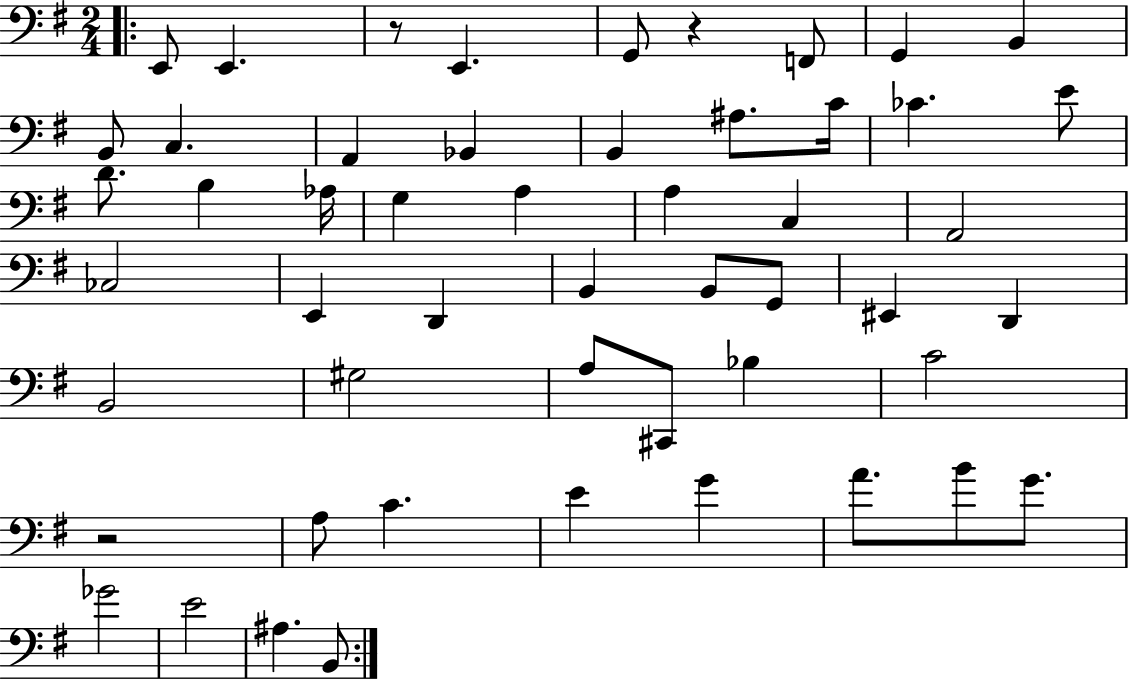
{
  \clef bass
  \numericTimeSignature
  \time 2/4
  \key g \major
  \repeat volta 2 { \bar ".|:" e,8 e,4. | r8 e,4. | g,8 r4 f,8 | g,4 b,4 | \break b,8 c4. | a,4 bes,4 | b,4 ais8. c'16 | ces'4. e'8 | \break d'8. b4 aes16 | g4 a4 | a4 c4 | a,2 | \break ces2 | e,4 d,4 | b,4 b,8 g,8 | eis,4 d,4 | \break b,2 | gis2 | a8 cis,8 bes4 | c'2 | \break r2 | a8 c'4. | e'4 g'4 | a'8. b'8 g'8. | \break ges'2 | e'2 | ais4. b,8 | }
}